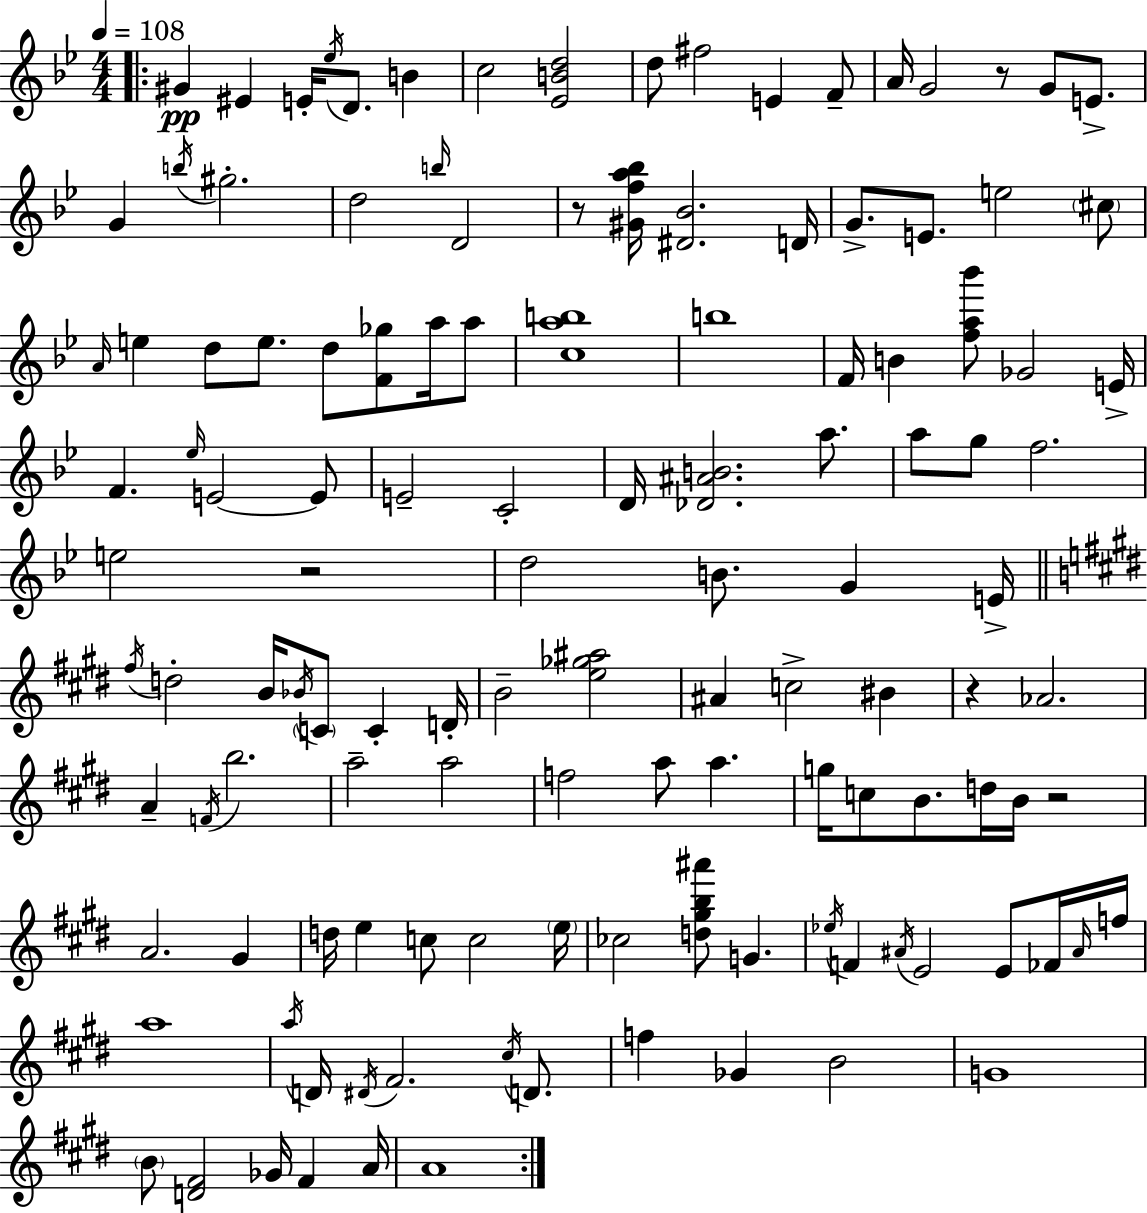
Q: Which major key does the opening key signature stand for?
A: Bb major